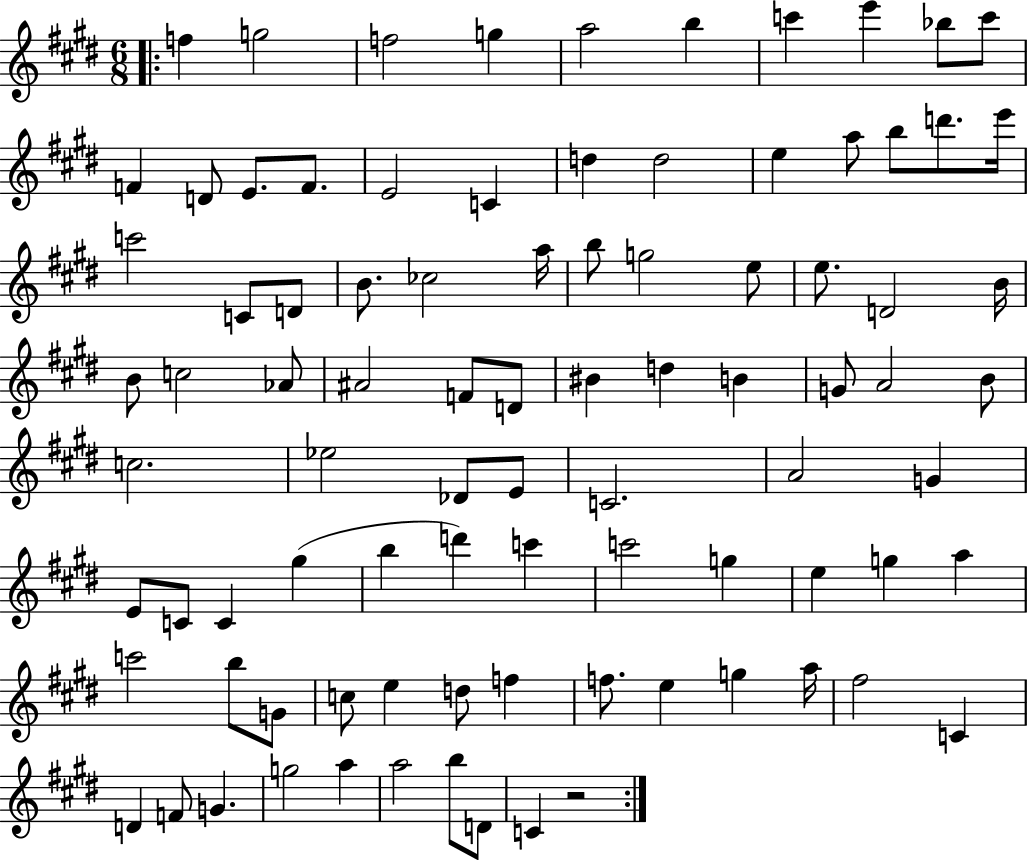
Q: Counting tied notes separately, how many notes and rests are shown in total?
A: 89